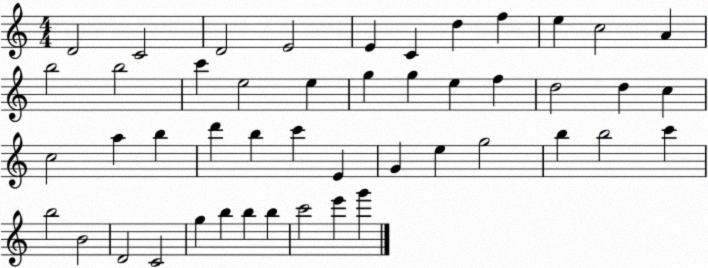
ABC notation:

X:1
T:
M:4/4
L:1/8
K:C
D4 C4 | D4 E4 | E2 C2 d2 f2 | e2 c4 A2 |
b4 b4 | c'2 e4 e2 | g2 g2 e2 f2 | d4 d2 c2 |
c4 a2 b2 | d'2 b2 c'2 E2 | G2 e2 g4 | b2 b4 c'2 |
b4 B4 | D4 C4 | g2 b2 b2 b2 | c'4 e'2 g'2 |]